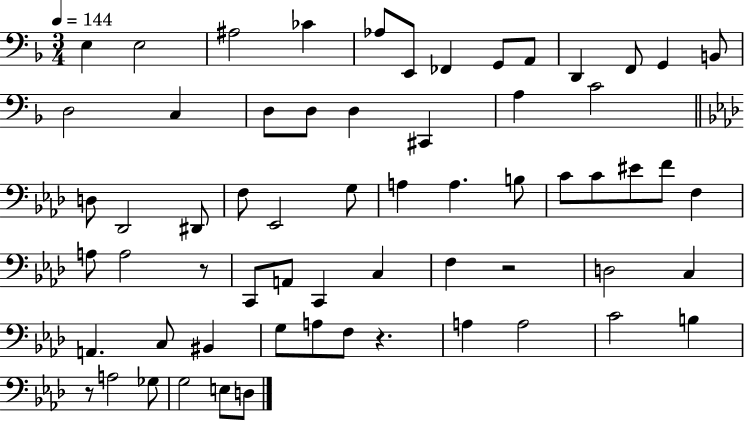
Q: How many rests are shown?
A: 4